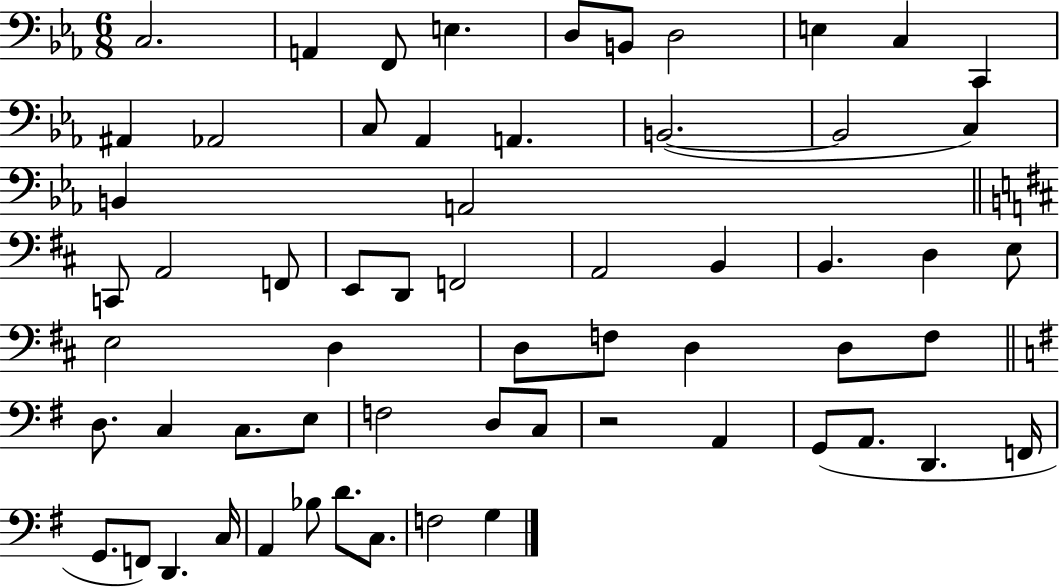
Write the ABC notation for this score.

X:1
T:
M:6/8
L:1/8
K:Eb clef=bass
C,6 | =A,,2 F,, =E,3 | D, =B,, D,4 | =E,2 C,2 C,,2 |
^A,,2 _A,,4 | C, A,,2 =A,,3 | (=B,,6- | =B,,4 C,2) |
=B,,2 =A,,4 ||
K:Bm clef=bass
=C,, A,,4 =F,, | E,, D,, =F,,4 | A,,4 B,,2 | B,,3 D,2 E, |
E,4 D,2 | D, =F, D,2 D, =F, ||
K:Em clef=bass
D,3/2 C,2 C,3/2 E, | =F,4 D, C, | z4 A,,2 | (G,, A,,3/2 D,,3 =F,,/2 |
G,,3/2 =F,,) D,,3 C,/2 | A,,2 _B, D3/2 C,3/2 | =F,4 G,2 |]